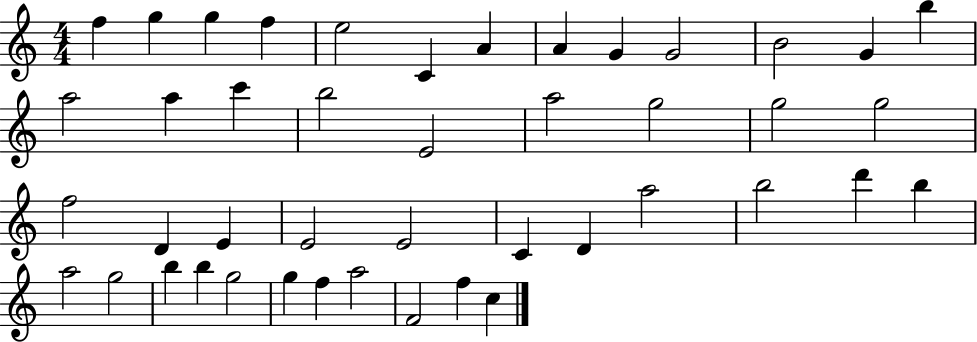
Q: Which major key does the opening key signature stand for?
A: C major